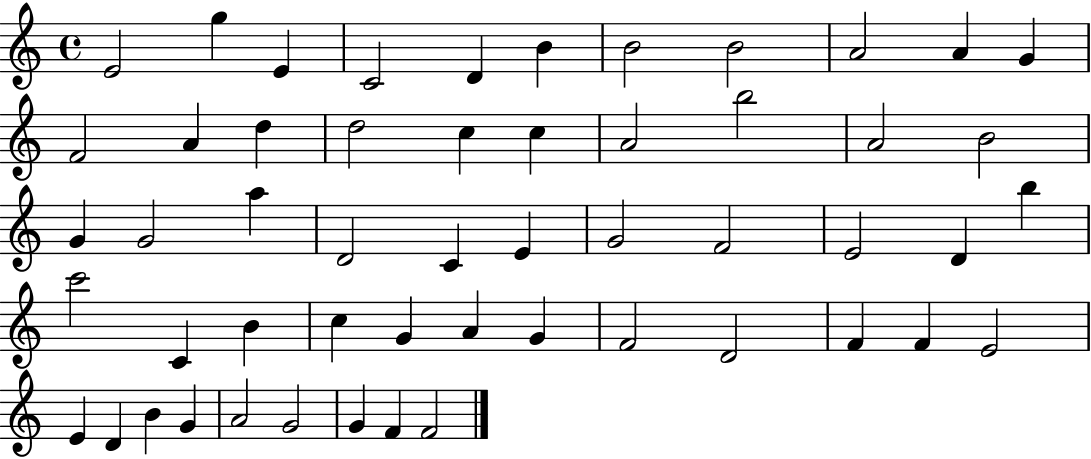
E4/h G5/q E4/q C4/h D4/q B4/q B4/h B4/h A4/h A4/q G4/q F4/h A4/q D5/q D5/h C5/q C5/q A4/h B5/h A4/h B4/h G4/q G4/h A5/q D4/h C4/q E4/q G4/h F4/h E4/h D4/q B5/q C6/h C4/q B4/q C5/q G4/q A4/q G4/q F4/h D4/h F4/q F4/q E4/h E4/q D4/q B4/q G4/q A4/h G4/h G4/q F4/q F4/h